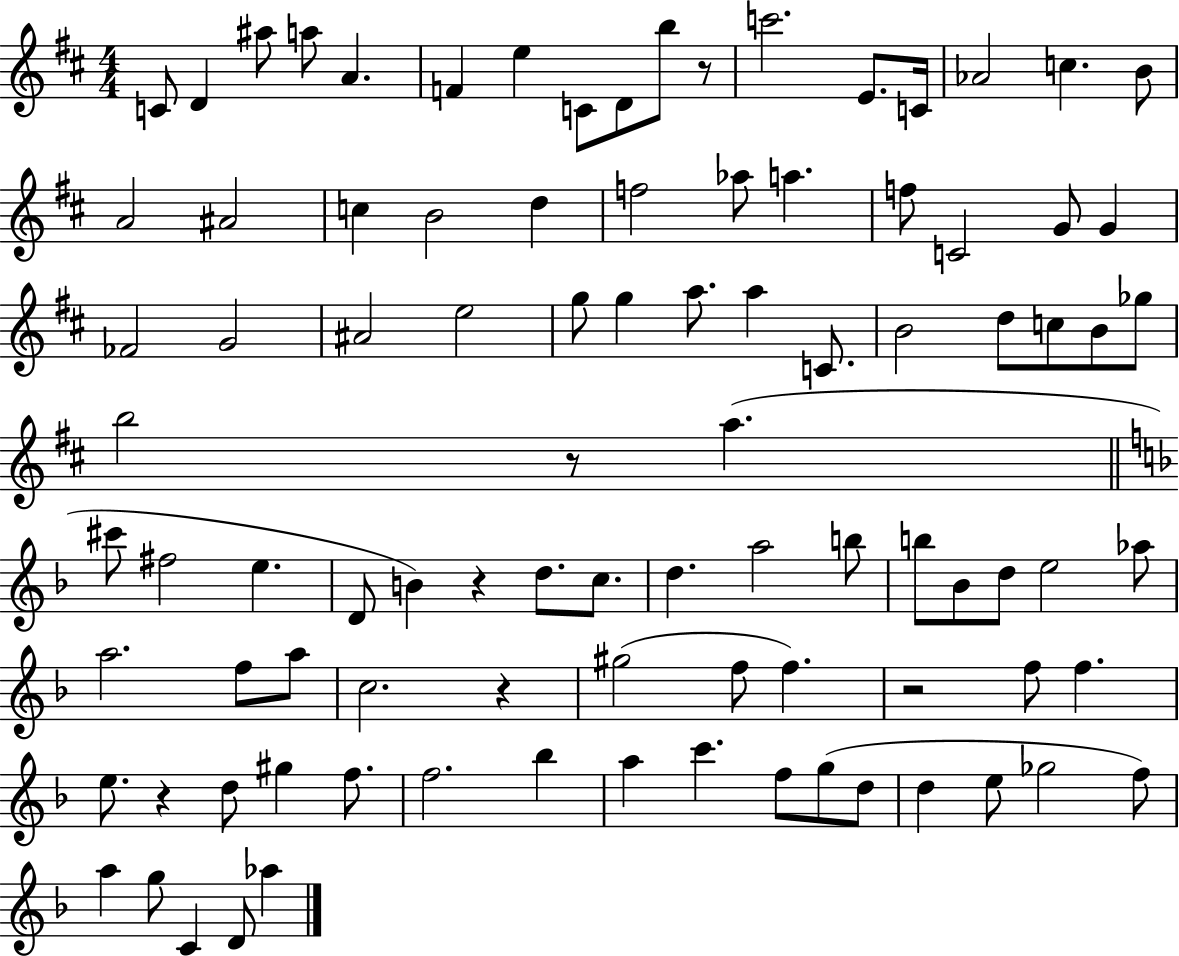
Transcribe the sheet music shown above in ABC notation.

X:1
T:
M:4/4
L:1/8
K:D
=C D2 ^a =a =A3 | =F2 e2 =C D b z | =c'6 E3/2 =C/2 | _A4 =c3 B |
A4 ^A4 | =c2 B4 d2 | =f4 _a =a3 | =f =C4 G G2 |
_F4 G4 | ^A4 e4 | g g2 a3/2 a2 =C3/2 | B4 d =c B _g |
b4 z (a3 ||
K:F
^c' ^f4 e3 | D =B2) z2 d3/2 c3/2 | d3 a4 =b | =b _B d e4 _a |
a6 f a | c6 z2 | (^g4 f f3) | z4 f f3 |
e3/2 z2 d ^g2 f3/2 | f6 b2 | a2 c'3 f (g d | d2 e _g4 f) |
a2 g C2 D _a2 |]